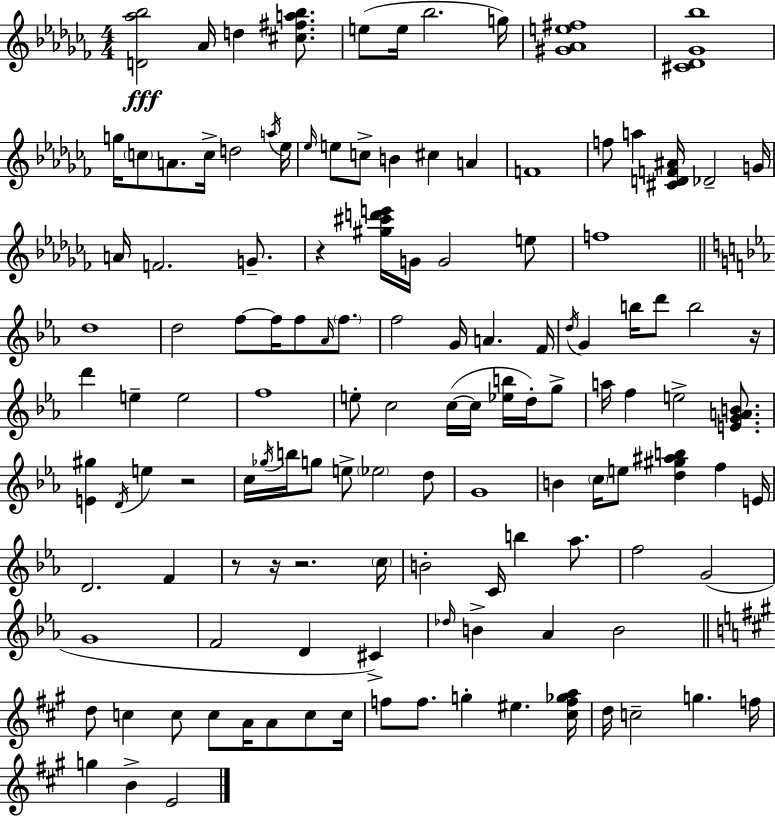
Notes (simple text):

[D4,Ab5,Bb5]/h Ab4/s D5/q [C#5,F#5,A5,Bb5]/e. E5/e E5/s Bb5/h. G5/s [G#4,Ab4,E5,F#5]/w [C#4,Db4,Gb4,Bb5]/w G5/s C5/e A4/e. C5/s D5/h {A5/s} Eb5/s {Eb5/s} E5/e C5/e B4/q C#5/q A4/q F4/w F5/e A5/q [C#4,D4,F4,A#4]/s Db4/h G4/s A4/s F4/h. G4/e. R/q [G#5,C#6,D6,E6]/s G4/s G4/h E5/e F5/w D5/w D5/h F5/e F5/s F5/e {Ab4/s} F5/e. F5/h G4/s A4/q. F4/s {D5/s} G4/q B5/s D6/e B5/h R/s D6/q E5/q E5/h F5/w E5/e C5/h C5/s C5/s [Eb5,B5]/s D5/s G5/e A5/s F5/q E5/h [E4,G4,A4,B4]/e. [E4,G#5]/q {D4/s} E5/q R/h C5/s {Gb5/s} B5/s G5/e E5/e Eb5/h D5/e G4/w B4/q C5/s E5/e [D5,G#5,A#5,B5]/q F5/q E4/s D4/h. F4/q R/e R/s R/h. C5/s B4/h C4/s B5/q Ab5/e. F5/h G4/h G4/w F4/h D4/q C#4/q {Db5/s} B4/q Ab4/q B4/h D5/e C5/q C5/e C5/e A4/s A4/e C5/e C5/s F5/e F5/e. G5/q E#5/q. [C#5,F5,Gb5,A5]/s D5/s C5/h G5/q. F5/s G5/q B4/q E4/h